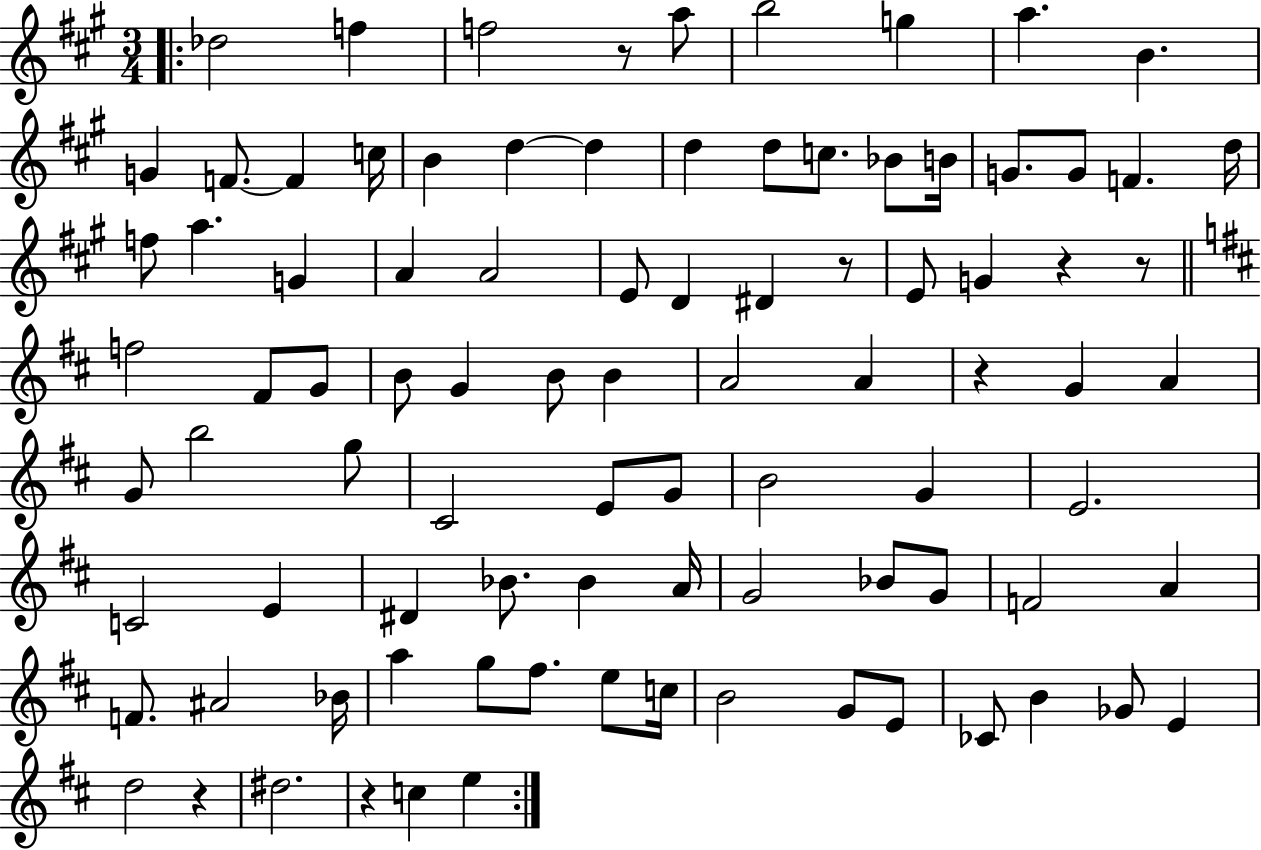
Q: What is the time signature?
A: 3/4